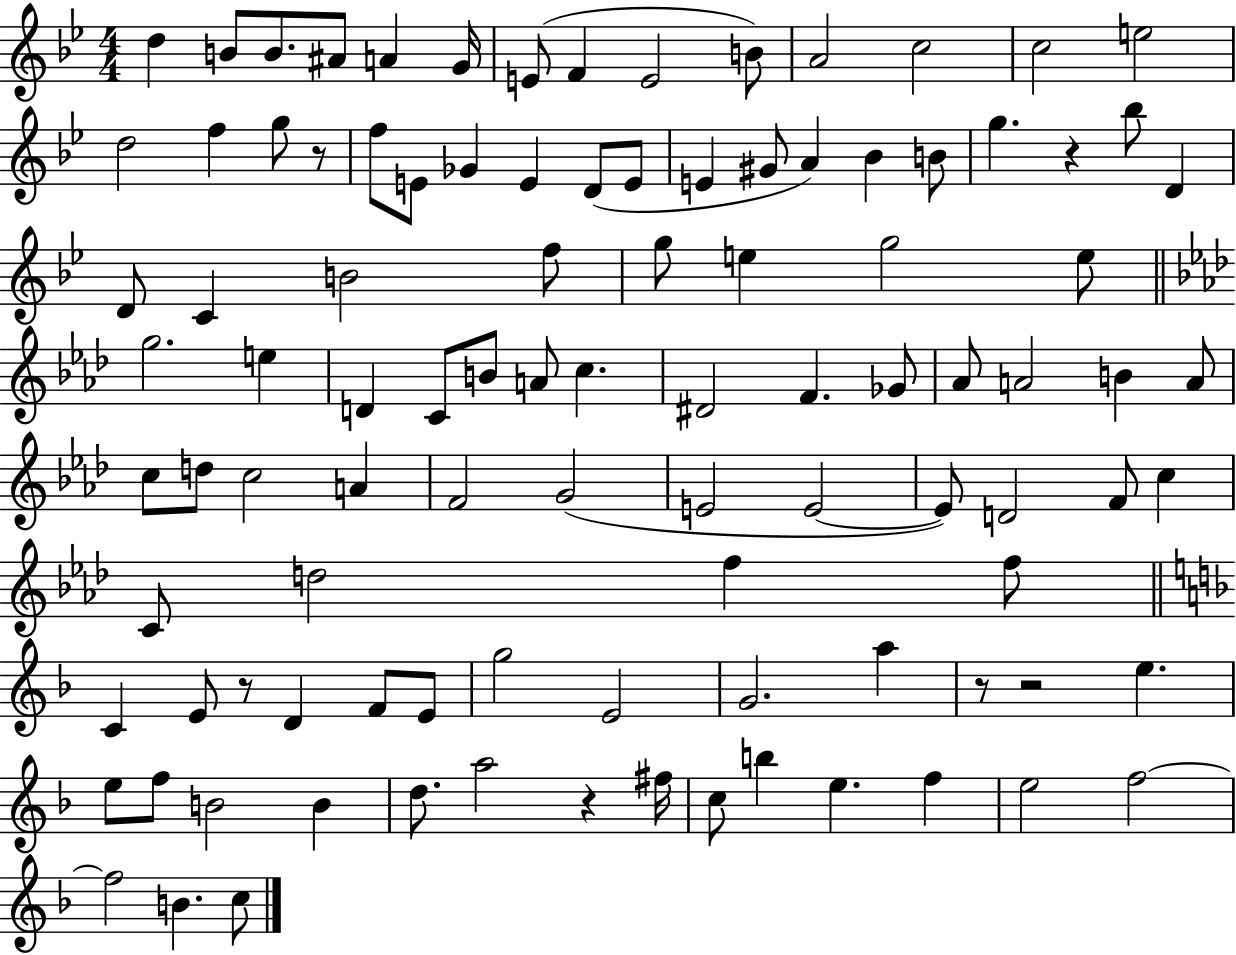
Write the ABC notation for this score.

X:1
T:
M:4/4
L:1/8
K:Bb
d2 =B =B3/2 ^A =A2 G/2 | (=E F2 =E4 =B) | A4 c4 | c4 =e4 |
d4 f2 g z | f =E _G2 =E2 (D =E | =E2 ^G A2) B2 =B | g3 z2 b D2 |
D C2 =B4 f | g =e2 g4 =e ||
K:Ab
g6 =e2 | =D2 C =B =A c3 | ^D4 F3 _G | A =A4 =B2 =A |
c =d c4 =A2 | F4 (G4 | =E4 =E4- | =E) =D4 F c2 |
C =d4 f2 f ||
K:Dm
C2 E z D2 F E | g4 E4 | G6 a2 | z z4 e3 |
e f =B4 =B2 | d3/2 a4 z2 ^f/2 | c =b2 e3 f2 | e4 f4- |
f4 =B3 c |]